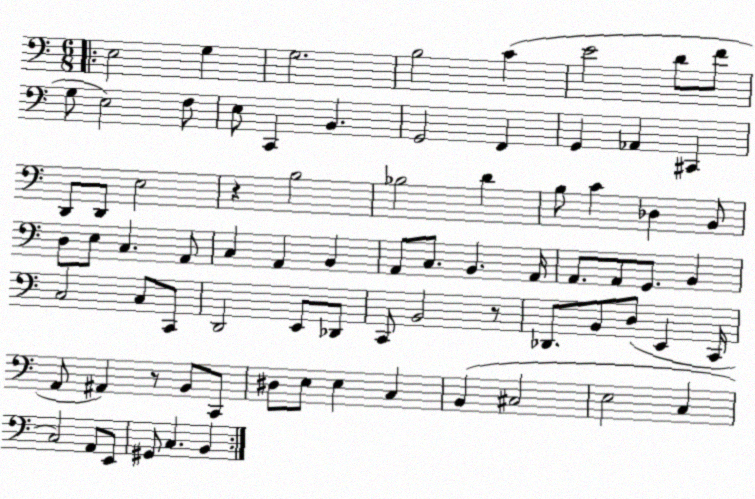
X:1
T:
M:6/8
L:1/8
K:C clef=bass
|: E,4 G,2 | G,6 | B,4 (C2 | E4 D F |
G, E,4) F, | E, C,,2 B,,3 | G,,4 F,,2 | G,,2 _A,,2 ^C,,2 |
D,, D,, E,4 | z2 B,4 | _B,4 D2 | B, C2 _D,2 B,, |
D, E, C,3 A,, | C,2 A,,2 B,,2 | A,, C,3/2 B,,3 A,,/2 | A,,3/2 A,, G,,3/2 B,,2 |
C,4 C, C,, | D,,4 E,, _D,, | C,, B,,4 z | _D,,3/2 B,, (=D, E,,2 C,,/2 |
A,, ^A,,2) z B,, C,, | ^D, E, E,2 C,2 | (B,,2 ^C,4 | E,4 C,2 |
C,4) A,, E,, | ^G,, C,3 B,,2 :|